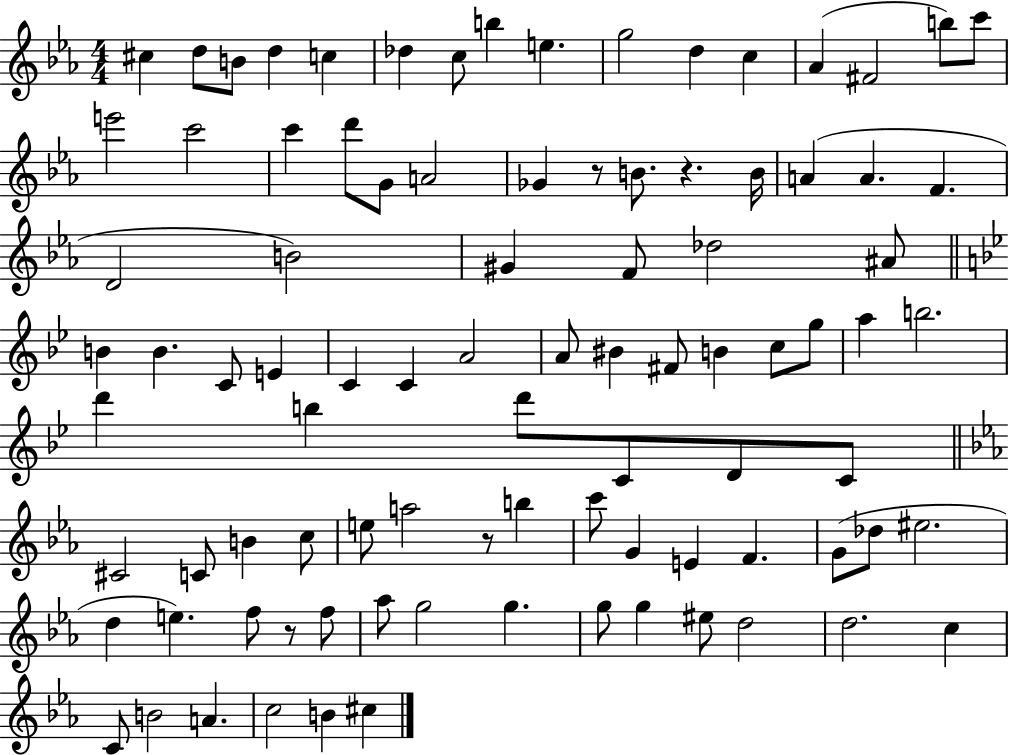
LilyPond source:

{
  \clef treble
  \numericTimeSignature
  \time 4/4
  \key ees \major
  cis''4 d''8 b'8 d''4 c''4 | des''4 c''8 b''4 e''4. | g''2 d''4 c''4 | aes'4( fis'2 b''8) c'''8 | \break e'''2 c'''2 | c'''4 d'''8 g'8 a'2 | ges'4 r8 b'8. r4. b'16 | a'4( a'4. f'4. | \break d'2 b'2) | gis'4 f'8 des''2 ais'8 | \bar "||" \break \key bes \major b'4 b'4. c'8 e'4 | c'4 c'4 a'2 | a'8 bis'4 fis'8 b'4 c''8 g''8 | a''4 b''2. | \break d'''4 b''4 d'''8 c'8 d'8 c'8 | \bar "||" \break \key c \minor cis'2 c'8 b'4 c''8 | e''8 a''2 r8 b''4 | c'''8 g'4 e'4 f'4. | g'8( des''8 eis''2. | \break d''4 e''4.) f''8 r8 f''8 | aes''8 g''2 g''4. | g''8 g''4 eis''8 d''2 | d''2. c''4 | \break c'8 b'2 a'4. | c''2 b'4 cis''4 | \bar "|."
}